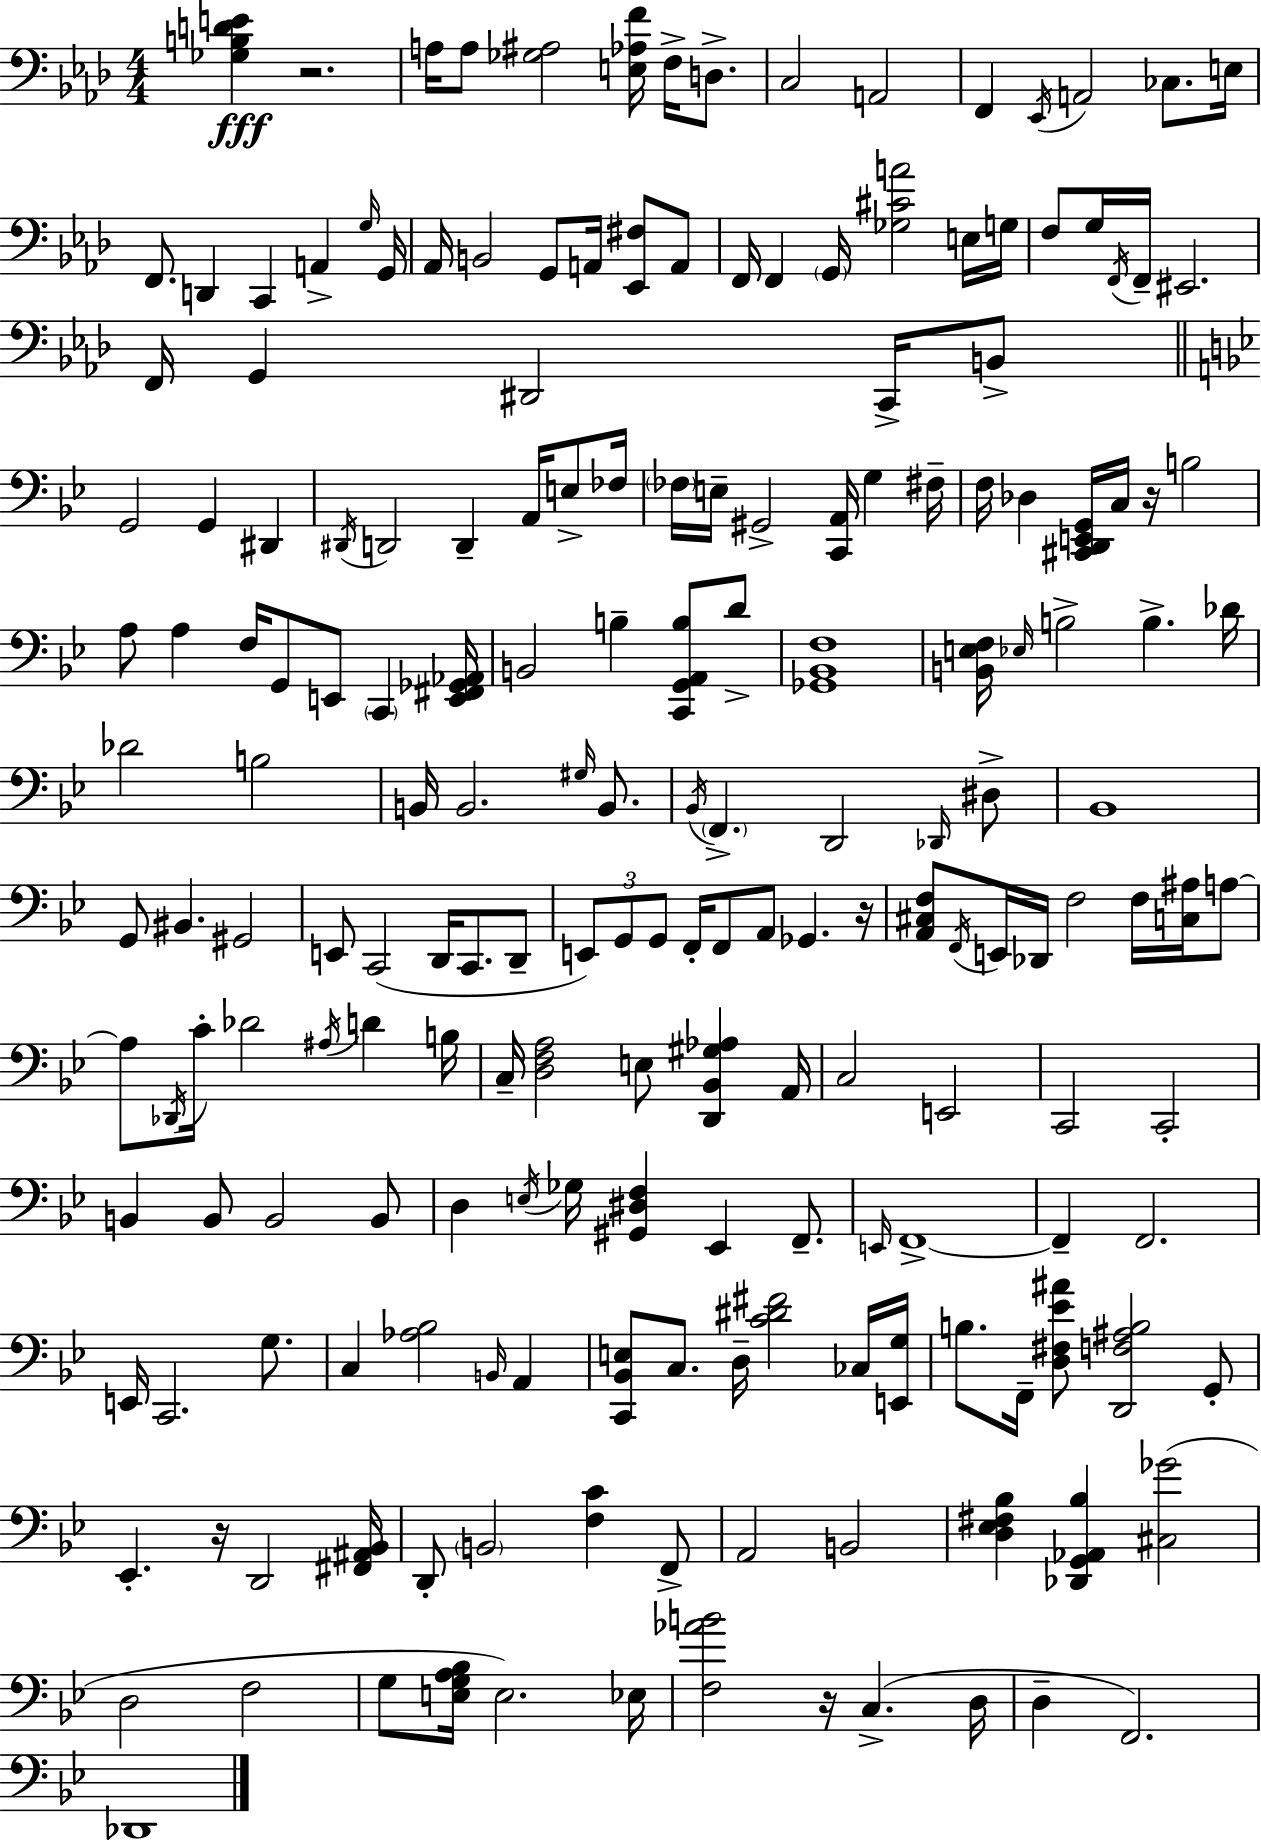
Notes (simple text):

[Gb3,B3,D4,E4]/q R/h. A3/s A3/e [Gb3,A#3]/h [E3,Ab3,F4]/s F3/s D3/e. C3/h A2/h F2/q {Eb2/s} A2/h Cb3/e. E3/s F2/e. D2/q C2/q A2/q {G3/s} G2/s Ab2/s B2/h G2/e A2/s [Eb2,F#3]/e A2/e F2/s F2/q G2/s [Gb3,C#4,A4]/h E3/s G3/s F3/e G3/s {F2/s} F2/s E#2/h. F2/s G2/q D#2/h C2/s B2/e G2/h G2/q D#2/q {D#2/s} D2/h D2/q A2/s E3/e Fb3/s Fb3/s E3/s G#2/h [C2,A2]/s G3/q F#3/s F3/s Db3/q [C#2,D2,E2,G2]/s C3/s R/s B3/h A3/e A3/q F3/s G2/e E2/e C2/q [E2,F#2,Gb2,Ab2]/s B2/h B3/q [C2,G2,A2,B3]/e D4/e [Gb2,Bb2,F3]/w [B2,E3,F3]/s {Eb3/s} B3/h B3/q. Db4/s Db4/h B3/h B2/s B2/h. {G#3/s} B2/e. {Bb2/s} F2/q. D2/h {Db2/s} D#3/e Bb2/w G2/e B#2/q. G#2/h E2/e C2/h D2/s C2/e. D2/e 3(E2/e G2/e G2/e) F2/s F2/e A2/e Gb2/q. R/s [A2,C#3,F3]/e {F2/s} E2/s Db2/s F3/h F3/s [C3,A#3]/s A3/e A3/e {Db2/s} C4/s Db4/h {A#3/s} D4/q B3/s C3/s [D3,F3,A3]/h E3/e [D2,Bb2,G#3,Ab3]/q A2/s C3/h E2/h C2/h C2/h B2/q B2/e B2/h B2/e D3/q {E3/s} Gb3/s [G#2,D#3,F3]/q Eb2/q F2/e. {E2/s} F2/w F2/q F2/h. E2/s C2/h. G3/e. C3/q [Ab3,Bb3]/h {B2/s} A2/q [C2,Bb2,E3]/e C3/e. D3/s [C4,D#4,F#4]/h Cb3/s [E2,G3]/s B3/e. F2/s [D3,F#3,Eb4,A#4]/e [D2,F3,A#3,B3]/h G2/e Eb2/q. R/s D2/h [F#2,A#2,Bb2]/s D2/e B2/h [F3,C4]/q F2/e A2/h B2/h [D3,Eb3,F#3,Bb3]/q [Db2,G2,Ab2,Bb3]/q [C#3,Gb4]/h D3/h F3/h G3/e [E3,G3,A3,Bb3]/s E3/h. Eb3/s [F3,Ab4,B4]/h R/s C3/q. D3/s D3/q F2/h. Db2/w